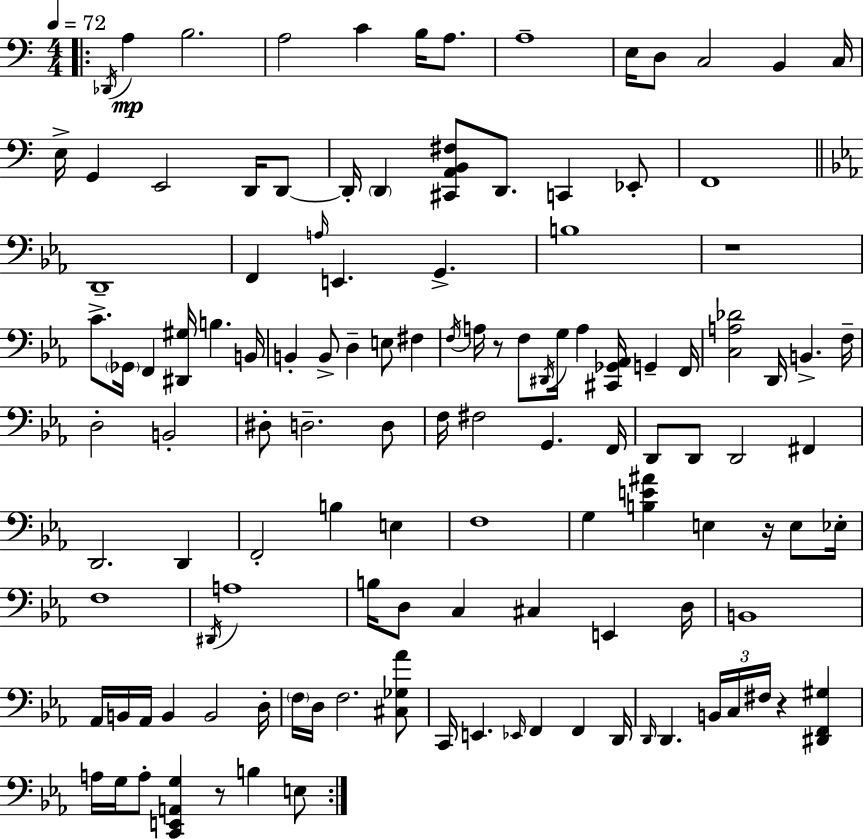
{Db2/s} A3/q B3/h. A3/h C4/q B3/s A3/e. A3/w E3/s D3/e C3/h B2/q C3/s E3/s G2/q E2/h D2/s D2/e D2/s D2/q [C#2,A2,B2,F#3]/e D2/e. C2/q Eb2/e F2/w D2/w F2/q {A3/s} E2/q. G2/q. B3/w R/w C4/e. Gb2/s F2/q [D#2,G#3]/s B3/q. B2/s B2/q B2/e D3/q E3/e F#3/q {F3/s} A3/s R/e F3/e {D#2/s} G3/s A3/q [C#2,Gb2,Ab2]/s G2/q F2/s [C3,A3,Db4]/h D2/s B2/q. F3/s D3/h B2/h D#3/e D3/h. D3/e F3/s F#3/h G2/q. F2/s D2/e D2/e D2/h F#2/q D2/h. D2/q F2/h B3/q E3/q F3/w G3/q [B3,E4,A#4]/q E3/q R/s E3/e Eb3/s F3/w {D#2/s} A3/w B3/s D3/e C3/q C#3/q E2/q D3/s B2/w Ab2/s B2/s Ab2/s B2/q B2/h D3/s F3/s D3/s F3/h. [C#3,Gb3,Ab4]/e C2/s E2/q. {Eb2/s} F2/q F2/q D2/s {D2/s} D2/q. 3(B2/s C3/s F#3/s) R/q [D#2,F2,G#3]/q A3/s G3/s A3/e [C2,E2,A2,G3]/q R/e B3/q E3/e